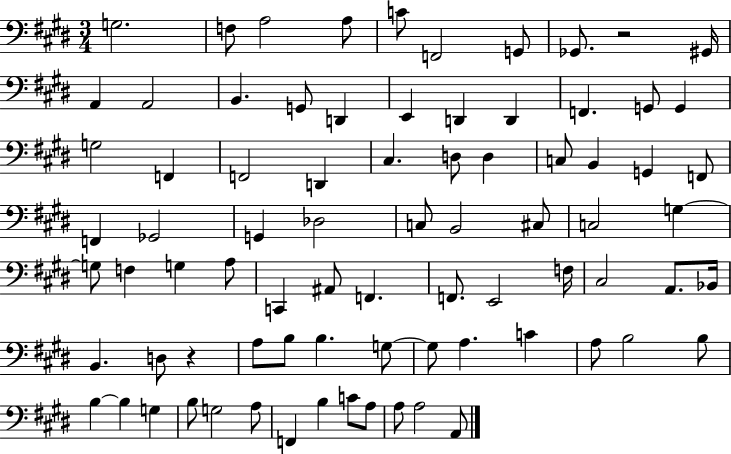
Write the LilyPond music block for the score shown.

{
  \clef bass
  \numericTimeSignature
  \time 3/4
  \key e \major
  g2. | f8 a2 a8 | c'8 f,2 g,8 | ges,8. r2 gis,16 | \break a,4 a,2 | b,4. g,8 d,4 | e,4 d,4 d,4 | f,4. g,8 g,4 | \break g2 f,4 | f,2 d,4 | cis4. d8 d4 | c8 b,4 g,4 f,8 | \break f,4 ges,2 | g,4 des2 | c8 b,2 cis8 | c2 g4~ | \break g8 f4 g4 a8 | c,4 ais,8 f,4. | f,8. e,2 f16 | cis2 a,8. bes,16 | \break b,4. d8 r4 | a8 b8 b4. g8~ | g8 a4. c'4 | a8 b2 b8 | \break b4~ b4 g4 | b8 g2 a8 | f,4 b4 c'8 a8 | a8 a2 a,8 | \break \bar "|."
}